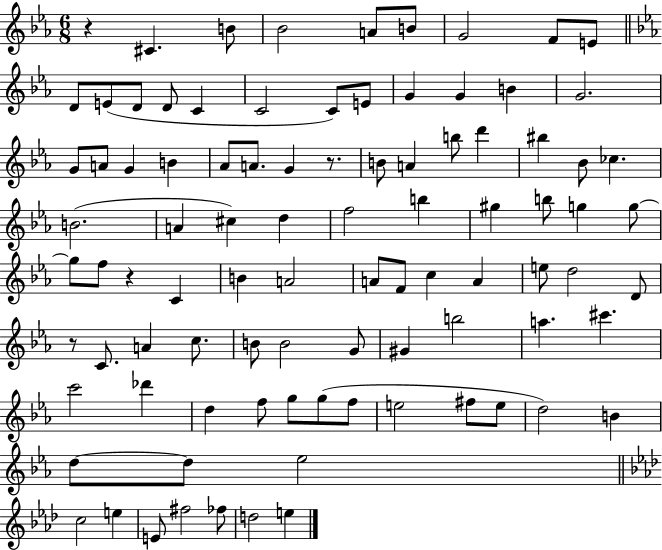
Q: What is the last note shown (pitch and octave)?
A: E5